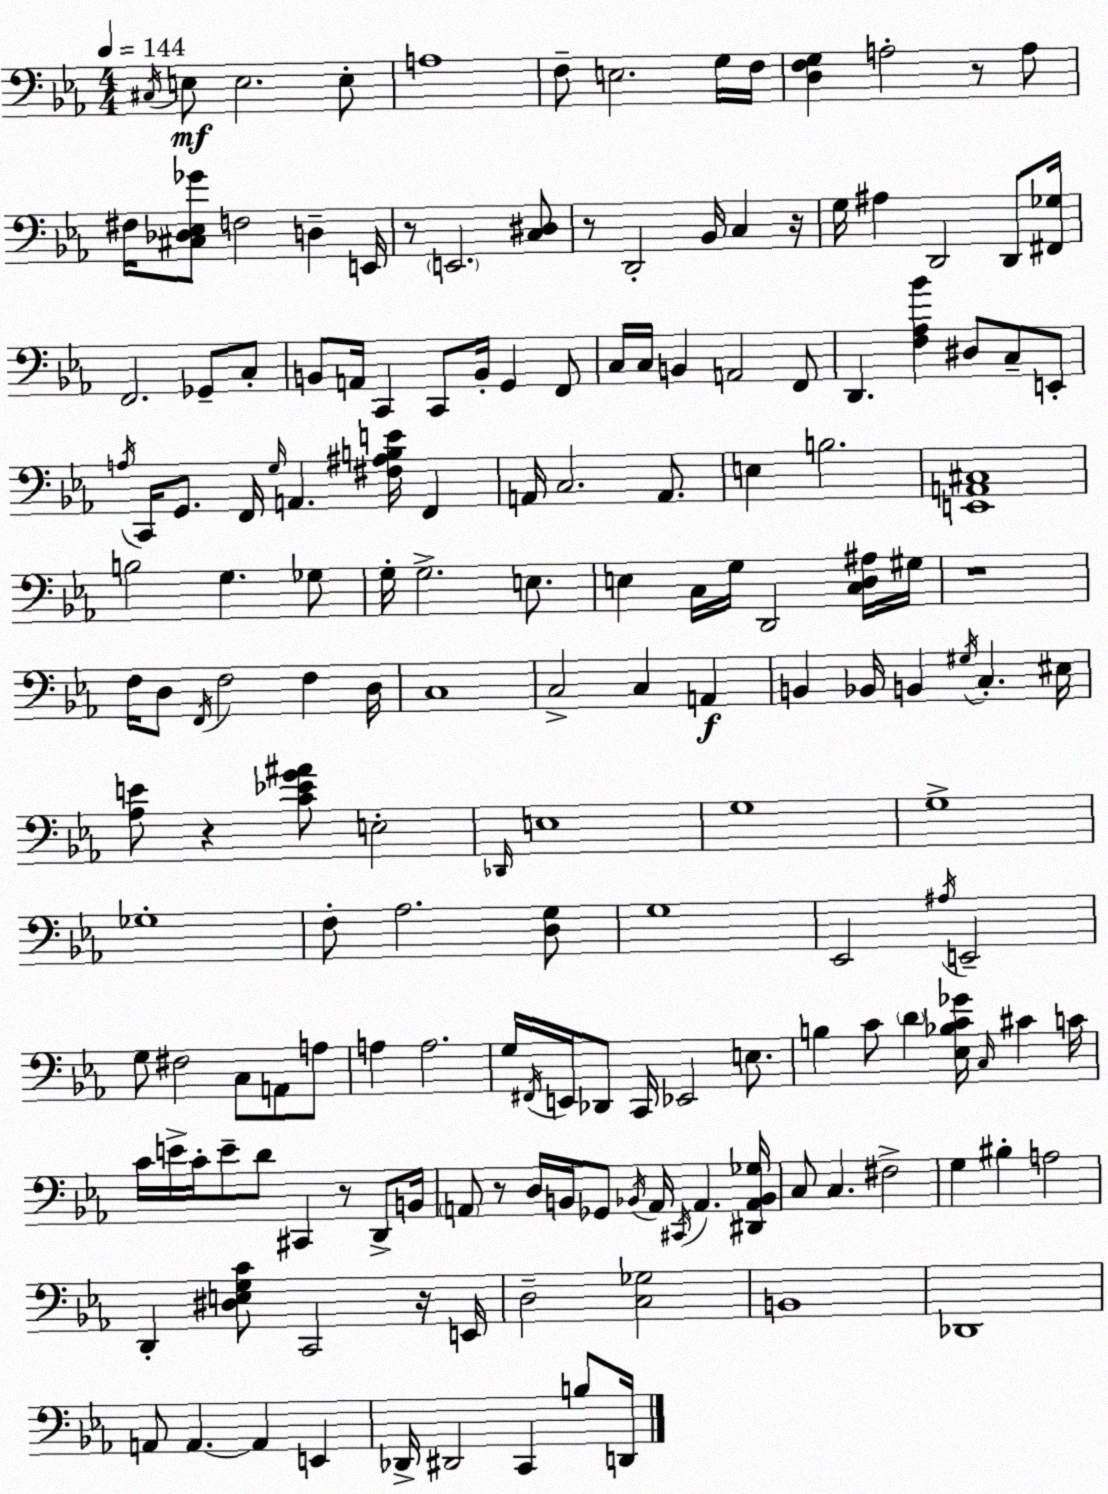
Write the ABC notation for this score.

X:1
T:
M:4/4
L:1/8
Q:1/4=144
K:Eb clef=bass
{/^C,/2} !mf!=E, =E,6 .=E, | =A,8 | !tenuto!F, =E,6 G,/2 F,/2 | [D,F,G,]2 .=A,4 z =A, |
^F,/2 [^C,_D,E,_G] =F,4 !tenuto!=D,2 =E,,/2 | z =E,,6 [C,^D,] | z .D,,4 B,,/2 C,2 z/2 | G,/2 ^A,2 D,,4 D,, [^F,,_G,]/2 |
F,,6 !tenuto!_G,, .C, | =B,, =A,,/2 C,,2 C,, .=B,,/2 G,,2 F,, | C,/2 C,/2 =B,,2 =A,,4 F,, | D,,3 [F,A,B]2 ^D, !tenuto!C, .=E,, |
{/=A,/2} C,,/2 G,,3/2 F,,/2 {G,/2} =A,,3 [^F,^A,=B,=E]/2 =F,,2 | =A,,/2 C,6 =A,,3/2 | =E,2 =B,6 | [=E,,=A,,^C,]8 |
=B,4 G,3 _G, | .G,/2 !accent!G,6 =E,3/2 | =E,2 C,/2 G,/2 D,,4 [C,D,^A,]/2 ^G,/2 | z8 |
F,/2 D, {/F,,/2} F,4 F,2 D,/2 | C,8 | !accent!C,4 C,2 !f!=A,,2 | =B,,2 _B,,/2 =B,,2 {/^G,/2} .C,3 ^E,/2 |
[A,=E] z2 [C_EG^A] .=E,4 | {_D,,/2} =E,8 | G,8 | !accent!G,8 |
._G,8 | .F, A,6 [D,G,] | G,8 | E,,4 {/^A,/2} !tenuto!=E,,4 |
G, ^F,4 C, =A,, =A, | =A,2 =A,6 | G,/2 {/^F,,/2} =E,,/2 _D,, C,,/2 _E,,4 =E,3/2 | =B,2 C D2 [E,_B,C_G]/2 {C,/2} ^C2 =C/2 |
C/2 !accent!=E/2 .C/2 !tenuto!=E D ^C,,2 z !accent!D,, =B,,/2 | =A,, z D,/2 =B,,/2 _G,, {/_B,,/2} =A,,/2 {/^C,,/2} =A,,3 [^D,,=A,,_B,,_G,]/2 | C, C,3 !accent!^F,4 | G,2 .^B,2 =A,4 |
.D,,2 [^D,=E,G,C] C,,4 z/2 =E,,/2 | !tenuto!D,4 [C,_G,]4 | =B,,8 | _D,,8 |
=A,, =A,,3- =A,,2 =E,,2 | !accent!_D,,/2 ^D,,4 C,,2 =B, =D,,/2 |]